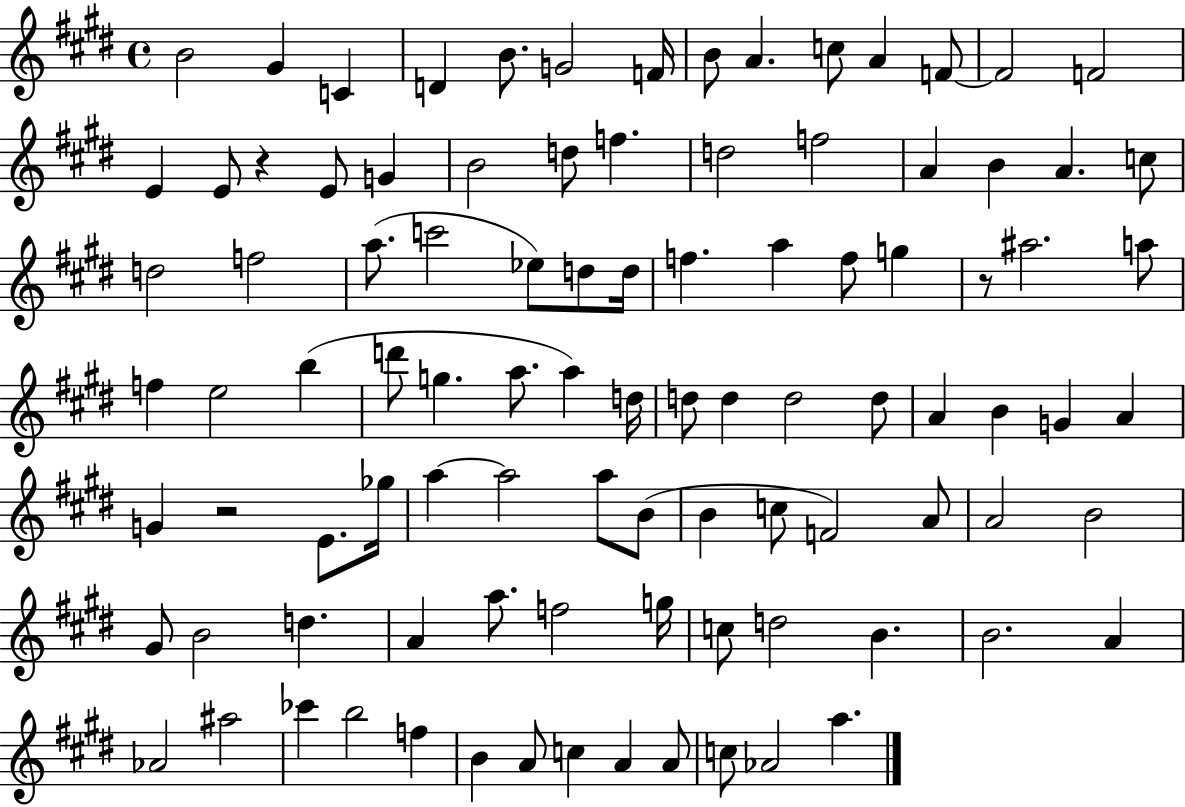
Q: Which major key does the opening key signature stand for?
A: E major